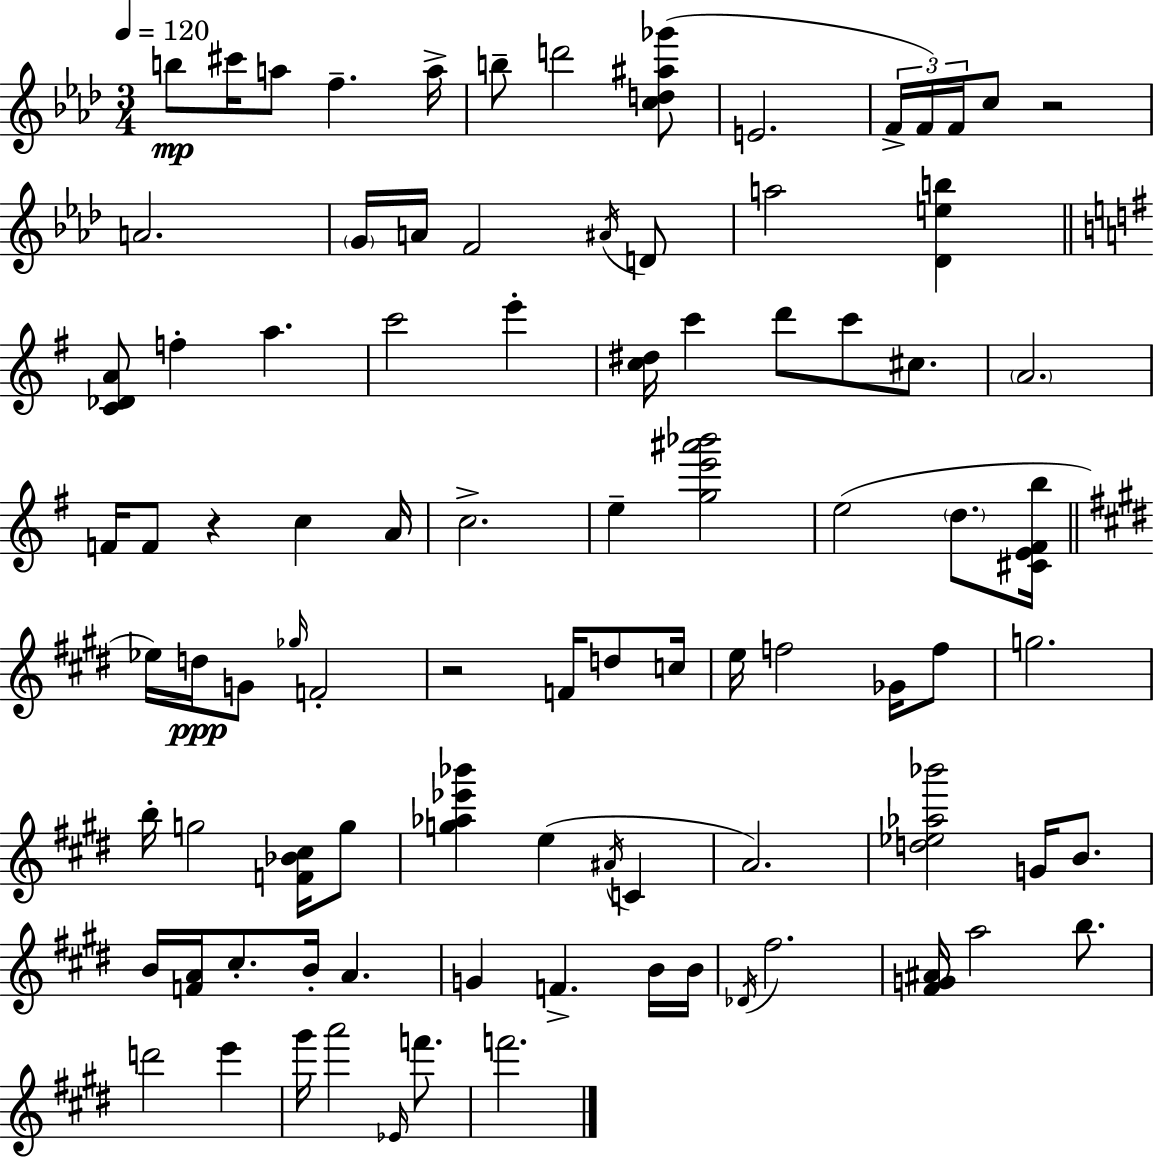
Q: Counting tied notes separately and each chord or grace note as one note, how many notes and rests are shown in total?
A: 91